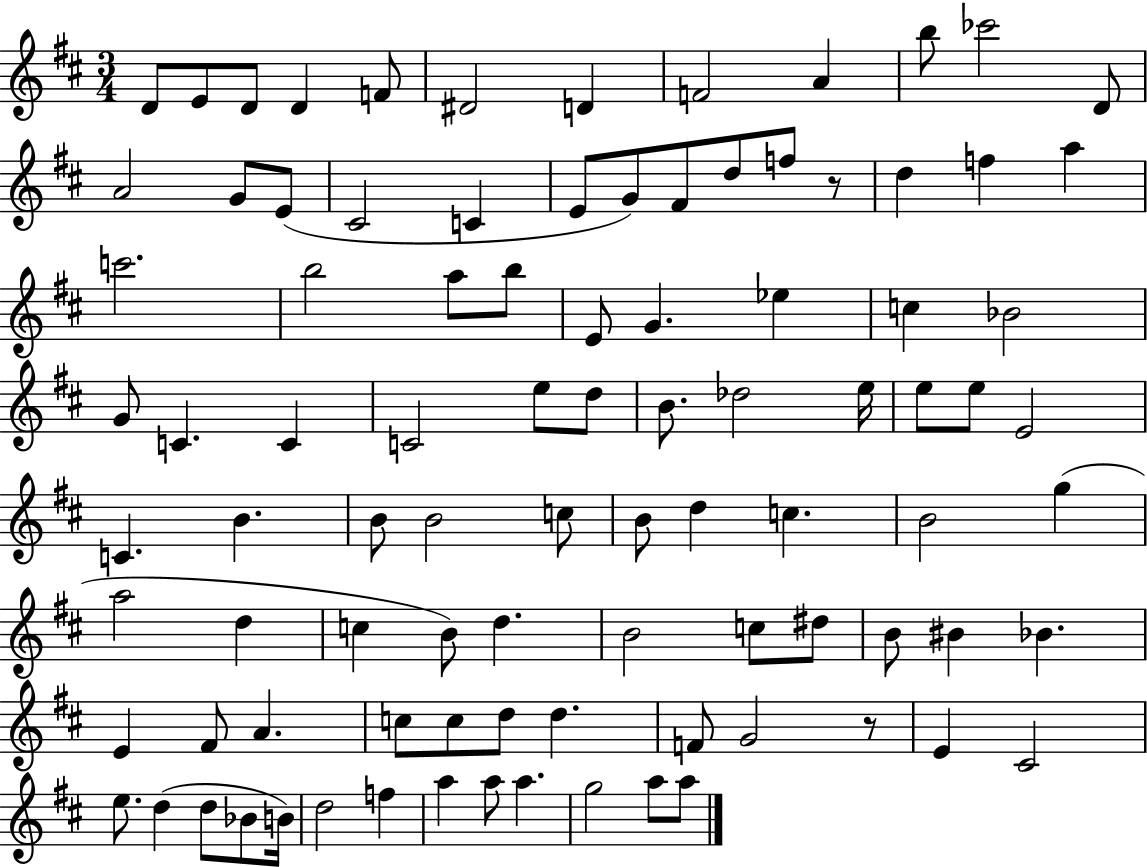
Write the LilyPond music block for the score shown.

{
  \clef treble
  \numericTimeSignature
  \time 3/4
  \key d \major
  d'8 e'8 d'8 d'4 f'8 | dis'2 d'4 | f'2 a'4 | b''8 ces'''2 d'8 | \break a'2 g'8 e'8( | cis'2 c'4 | e'8 g'8) fis'8 d''8 f''8 r8 | d''4 f''4 a''4 | \break c'''2. | b''2 a''8 b''8 | e'8 g'4. ees''4 | c''4 bes'2 | \break g'8 c'4. c'4 | c'2 e''8 d''8 | b'8. des''2 e''16 | e''8 e''8 e'2 | \break c'4. b'4. | b'8 b'2 c''8 | b'8 d''4 c''4. | b'2 g''4( | \break a''2 d''4 | c''4 b'8) d''4. | b'2 c''8 dis''8 | b'8 bis'4 bes'4. | \break e'4 fis'8 a'4. | c''8 c''8 d''8 d''4. | f'8 g'2 r8 | e'4 cis'2 | \break e''8. d''4( d''8 bes'8 b'16) | d''2 f''4 | a''4 a''8 a''4. | g''2 a''8 a''8 | \break \bar "|."
}